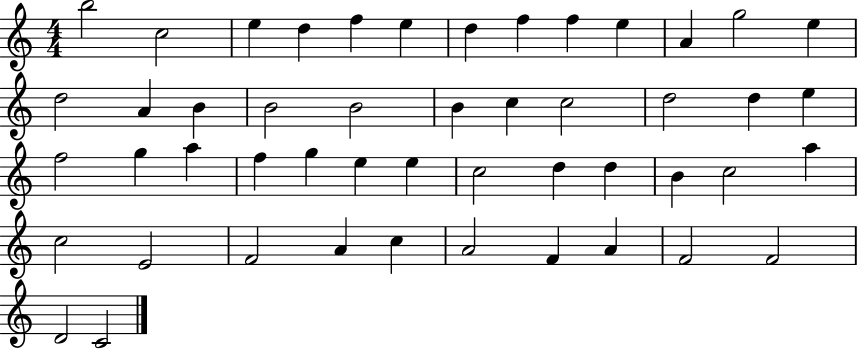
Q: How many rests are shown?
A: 0